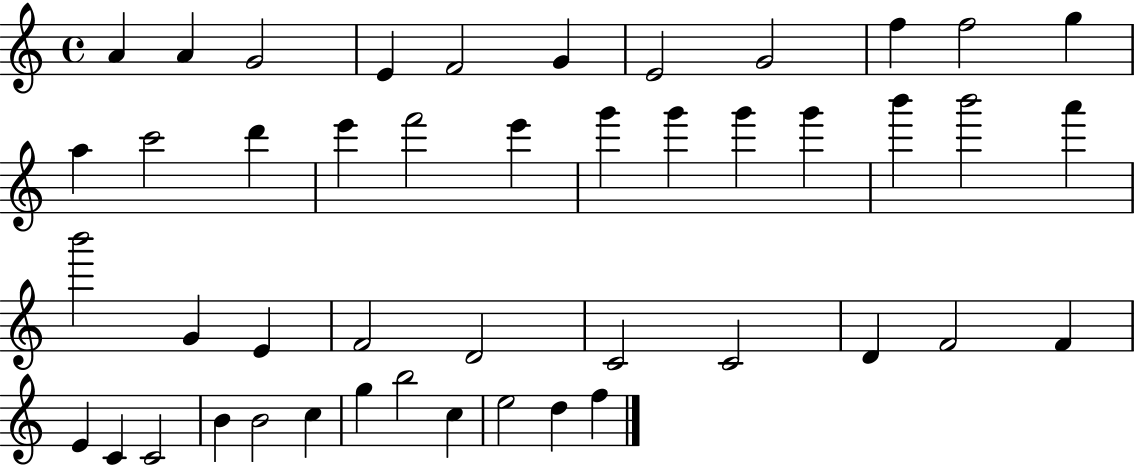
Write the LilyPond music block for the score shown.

{
  \clef treble
  \time 4/4
  \defaultTimeSignature
  \key c \major
  a'4 a'4 g'2 | e'4 f'2 g'4 | e'2 g'2 | f''4 f''2 g''4 | \break a''4 c'''2 d'''4 | e'''4 f'''2 e'''4 | g'''4 g'''4 g'''4 g'''4 | b'''4 b'''2 a'''4 | \break b'''2 g'4 e'4 | f'2 d'2 | c'2 c'2 | d'4 f'2 f'4 | \break e'4 c'4 c'2 | b'4 b'2 c''4 | g''4 b''2 c''4 | e''2 d''4 f''4 | \break \bar "|."
}